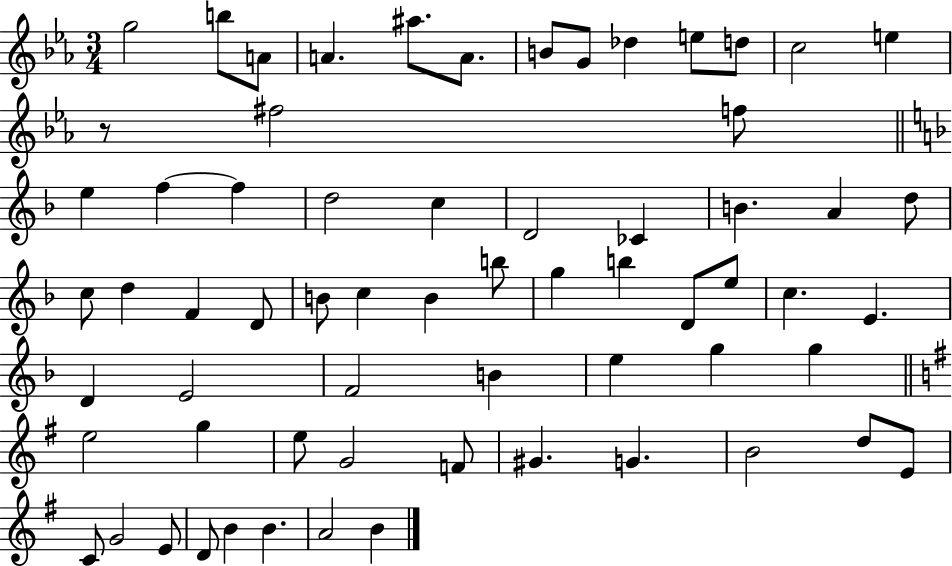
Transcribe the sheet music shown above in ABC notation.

X:1
T:
M:3/4
L:1/8
K:Eb
g4 =b =A | =A3 ^a3/2 =A3/2 | =B G _d2 =e =d | c4 =e2 |
z ^f4 =f ||
K:F
e2 f2- f2 | d4 c2 | D4 _C2 | =B3 A2 d |
c d2 F2 D | =B c2 =B2 =b | g2 =b2 D e | c3 E3 |
D2 E4 | F4 =B2 | e2 g2 g2 ||
K:Em
e4 g2 | e G4 =F | ^G3 =G3 | B4 d E |
C G4 E | D B2 B3 | A4 B2 |]